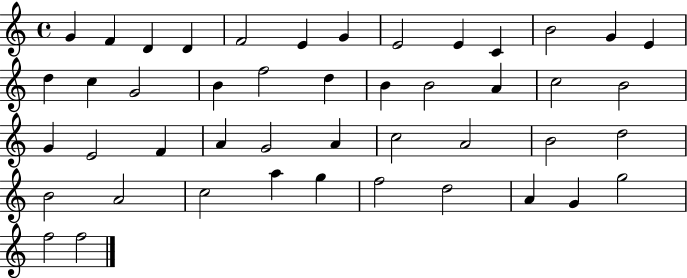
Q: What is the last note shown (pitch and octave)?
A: F5